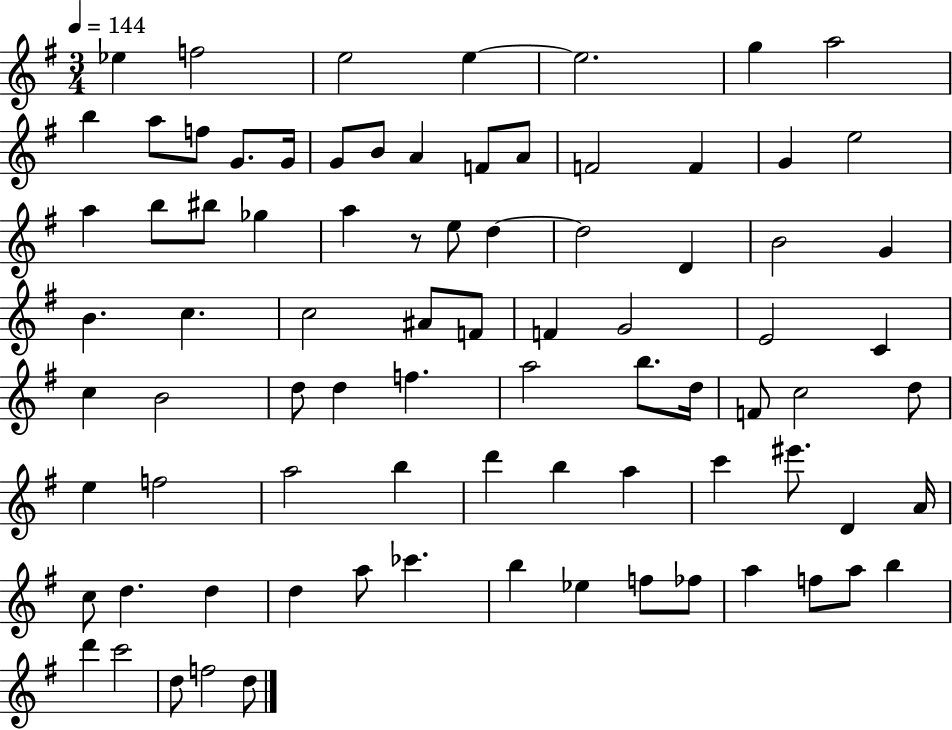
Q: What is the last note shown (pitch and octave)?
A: D5